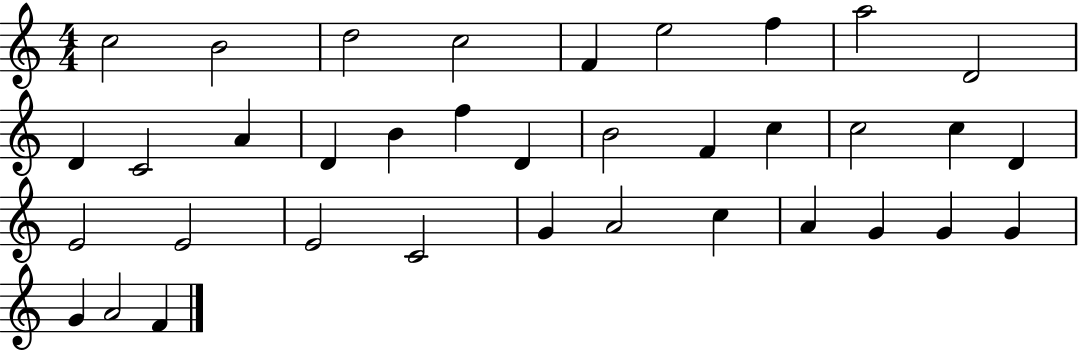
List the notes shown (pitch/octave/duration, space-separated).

C5/h B4/h D5/h C5/h F4/q E5/h F5/q A5/h D4/h D4/q C4/h A4/q D4/q B4/q F5/q D4/q B4/h F4/q C5/q C5/h C5/q D4/q E4/h E4/h E4/h C4/h G4/q A4/h C5/q A4/q G4/q G4/q G4/q G4/q A4/h F4/q